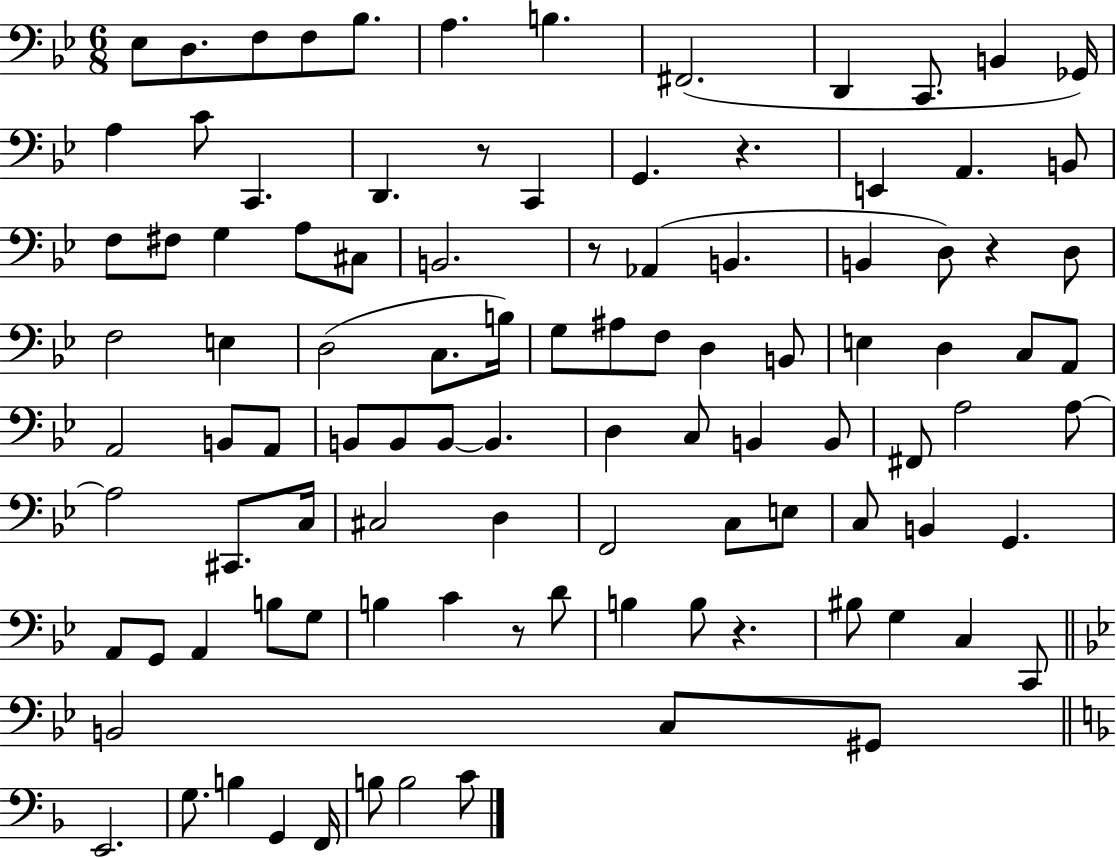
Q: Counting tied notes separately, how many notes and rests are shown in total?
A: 102